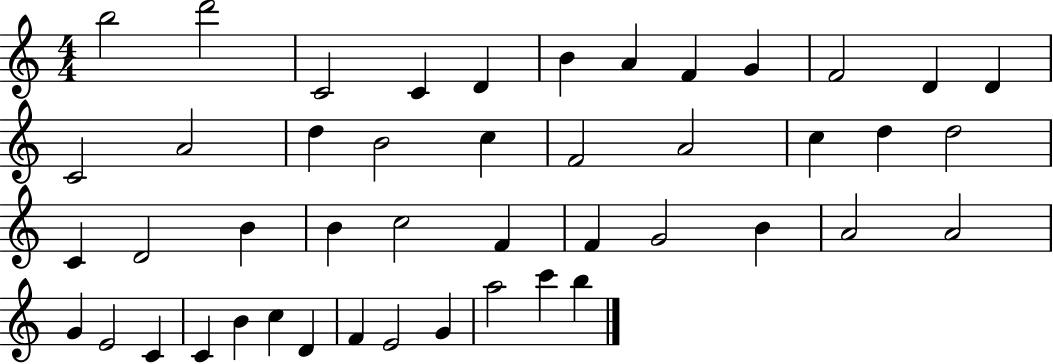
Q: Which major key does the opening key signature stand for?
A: C major